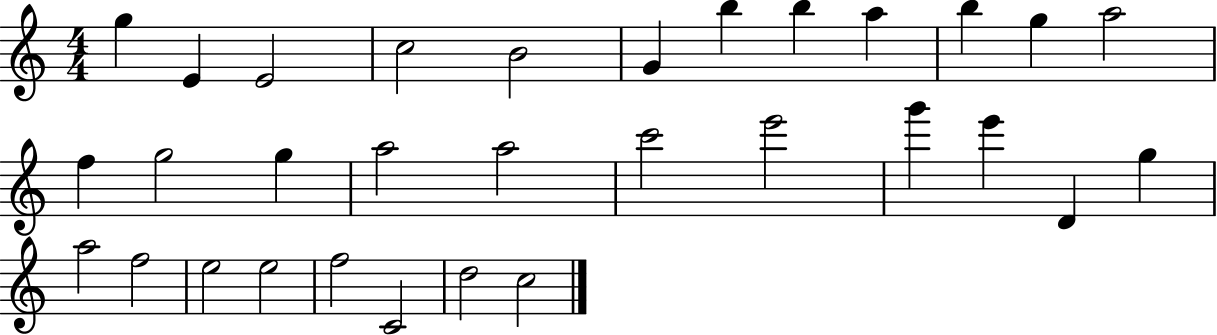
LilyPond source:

{
  \clef treble
  \numericTimeSignature
  \time 4/4
  \key c \major
  g''4 e'4 e'2 | c''2 b'2 | g'4 b''4 b''4 a''4 | b''4 g''4 a''2 | \break f''4 g''2 g''4 | a''2 a''2 | c'''2 e'''2 | g'''4 e'''4 d'4 g''4 | \break a''2 f''2 | e''2 e''2 | f''2 c'2 | d''2 c''2 | \break \bar "|."
}